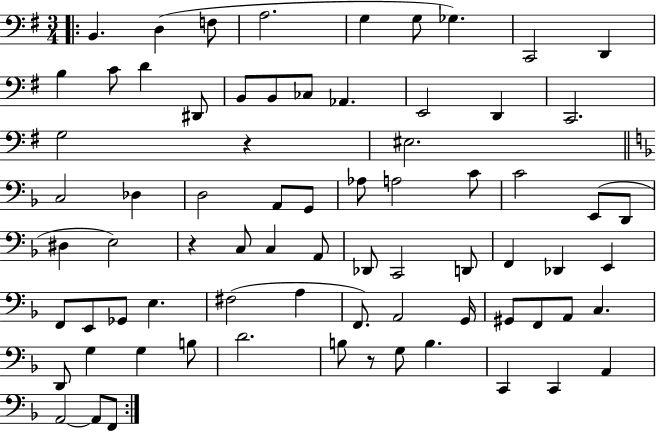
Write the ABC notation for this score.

X:1
T:
M:3/4
L:1/8
K:G clef=bass
|: B,,3 (D,2 =F, | A,6 | G,2 G, _G,3) | C,,4 D,,2 |
B,2 C D2 ^D,, | B,, B,, _C, _A,,3 | E,,4 D,,2 | C,,6 |
G,4 z2 | ^E,6 ||
K:F clef=bass
C,4 _D,2 | D,4 A,, G,, | _A, =A,4 C | C4 (E,, D,, |
^D,2 E,4) | z2 C, C,2 A,, | _D,, C,,4 =D,, | F,,2 _D,,2 E,,2 |
F,, E,, _G,, E,3 | (^F,4 A,2 | F,,3/2) A,,4 G,,/2 | ^G,, F,, A,, C,3 |
D,, G,2 G,2 =B, | D6 | =B, z G, =B,3 | C,,2 C,,2 A,,2 |
A,,4- A,, F,, :|